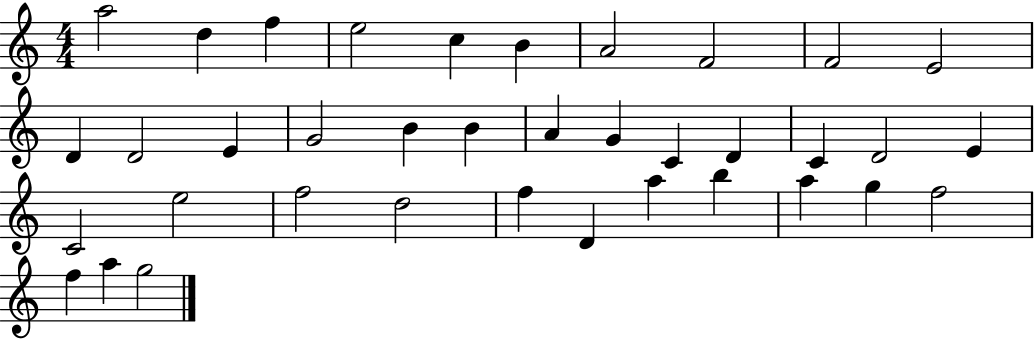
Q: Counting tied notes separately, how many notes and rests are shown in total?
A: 37